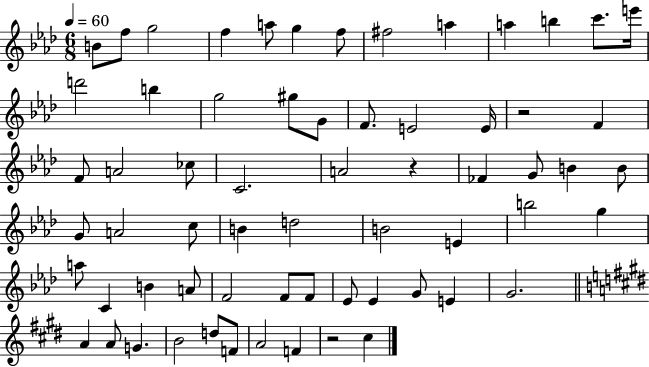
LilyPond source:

{
  \clef treble
  \numericTimeSignature
  \time 6/8
  \key aes \major
  \tempo 4 = 60
  b'8 f''8 g''2 | f''4 a''8 g''4 f''8 | fis''2 a''4 | a''4 b''4 c'''8. e'''16 | \break d'''2 b''4 | g''2 gis''8 g'8 | f'8. e'2 e'16 | r2 f'4 | \break f'8 a'2 ces''8 | c'2. | a'2 r4 | fes'4 g'8 b'4 b'8 | \break g'8 a'2 c''8 | b'4 d''2 | b'2 e'4 | b''2 g''4 | \break a''8 c'4 b'4 a'8 | f'2 f'8 f'8 | ees'8 ees'4 g'8 e'4 | g'2. | \break \bar "||" \break \key e \major a'4 a'8 g'4. | b'2 d''8 f'8 | a'2 f'4 | r2 cis''4 | \break \bar "|."
}